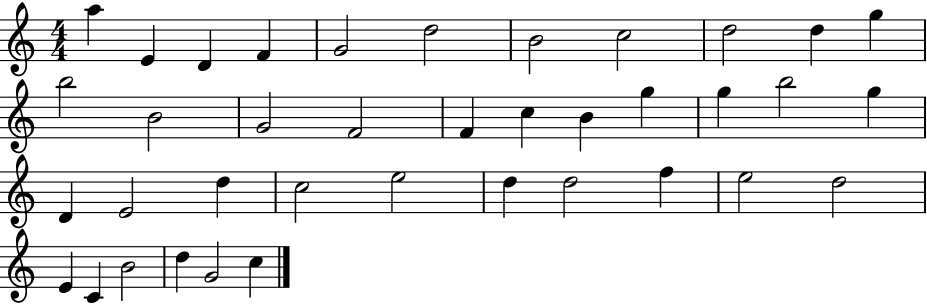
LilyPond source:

{
  \clef treble
  \numericTimeSignature
  \time 4/4
  \key c \major
  a''4 e'4 d'4 f'4 | g'2 d''2 | b'2 c''2 | d''2 d''4 g''4 | \break b''2 b'2 | g'2 f'2 | f'4 c''4 b'4 g''4 | g''4 b''2 g''4 | \break d'4 e'2 d''4 | c''2 e''2 | d''4 d''2 f''4 | e''2 d''2 | \break e'4 c'4 b'2 | d''4 g'2 c''4 | \bar "|."
}